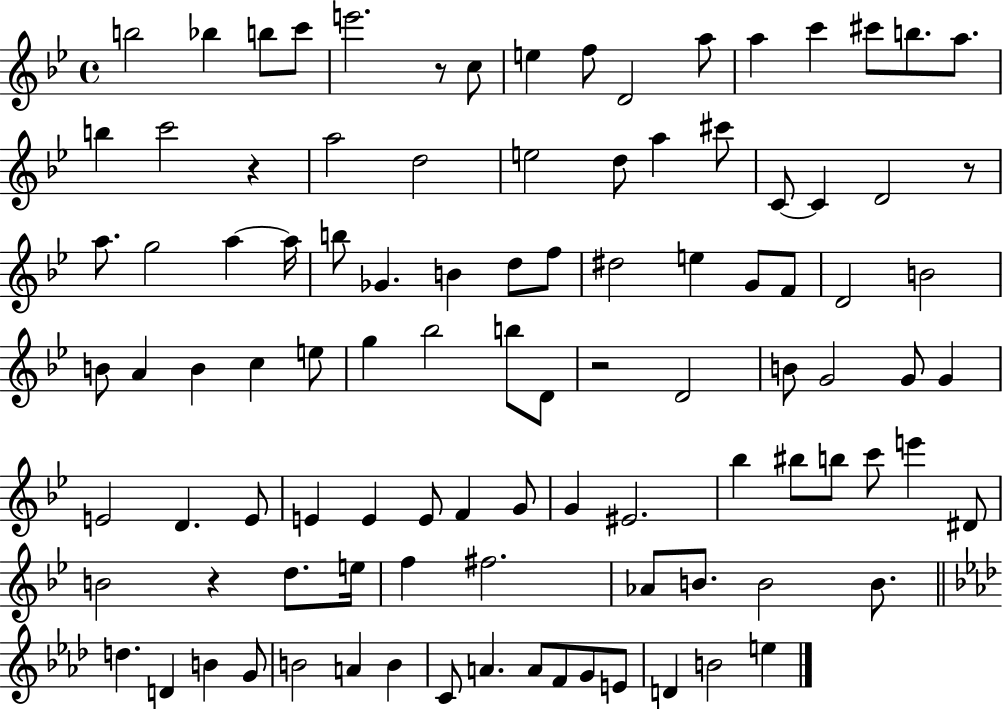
X:1
T:
M:C
L:1/8
K:Bb
=b4 _b2 =b c' | =e'6 z c | =e2 f D4 a | a2 c'2 ^c' =b3/2 a3/2 |
=b2 c'4 z2 | a4 d4 | =e4 d a2 ^c' | C- C2 D4 z |
a3/2 g4 a2- a/2 | =b _G3 =B2 d f | ^d4 =e2 G F | D4 =B4 |
=B A2 =B2 c2 =e | g2 b4 =b D | z4 D4 | =B G4 G G2 |
=E4 D3 =E | =E2 =E2 =E F2 G | G2 ^E6 | b2 ^b =b c' =e'2 ^D |
=B4 z2 d3/2 =e/2 | f2 ^f6 | _A =B3/2 =B4 =B3/2 ||
K:Fm
=d3 =D2 =B2 G | =B4 =A2 =B2 | C =A3 =A F G =E | =D2 =B4 =e2 |]